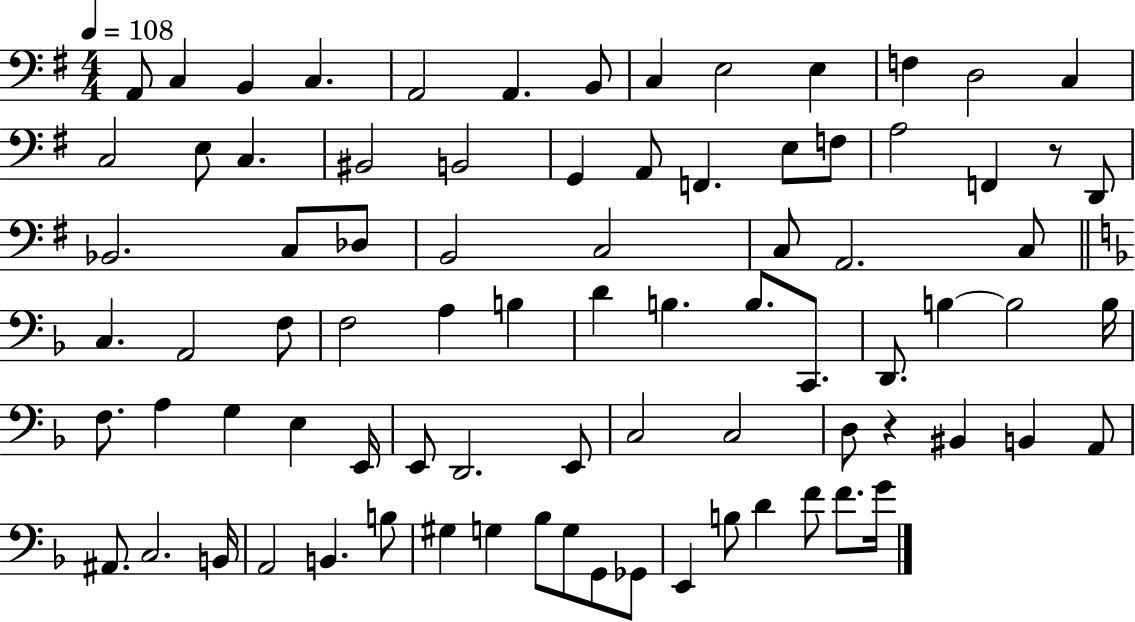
A2/e C3/q B2/q C3/q. A2/h A2/q. B2/e C3/q E3/h E3/q F3/q D3/h C3/q C3/h E3/e C3/q. B#2/h B2/h G2/q A2/e F2/q. E3/e F3/e A3/h F2/q R/e D2/e Bb2/h. C3/e Db3/e B2/h C3/h C3/e A2/h. C3/e C3/q. A2/h F3/e F3/h A3/q B3/q D4/q B3/q. B3/e. C2/e. D2/e. B3/q B3/h B3/s F3/e. A3/q G3/q E3/q E2/s E2/e D2/h. E2/e C3/h C3/h D3/e R/q B#2/q B2/q A2/e A#2/e. C3/h. B2/s A2/h B2/q. B3/e G#3/q G3/q Bb3/e G3/e G2/e Gb2/e E2/q B3/e D4/q F4/e F4/e. G4/s